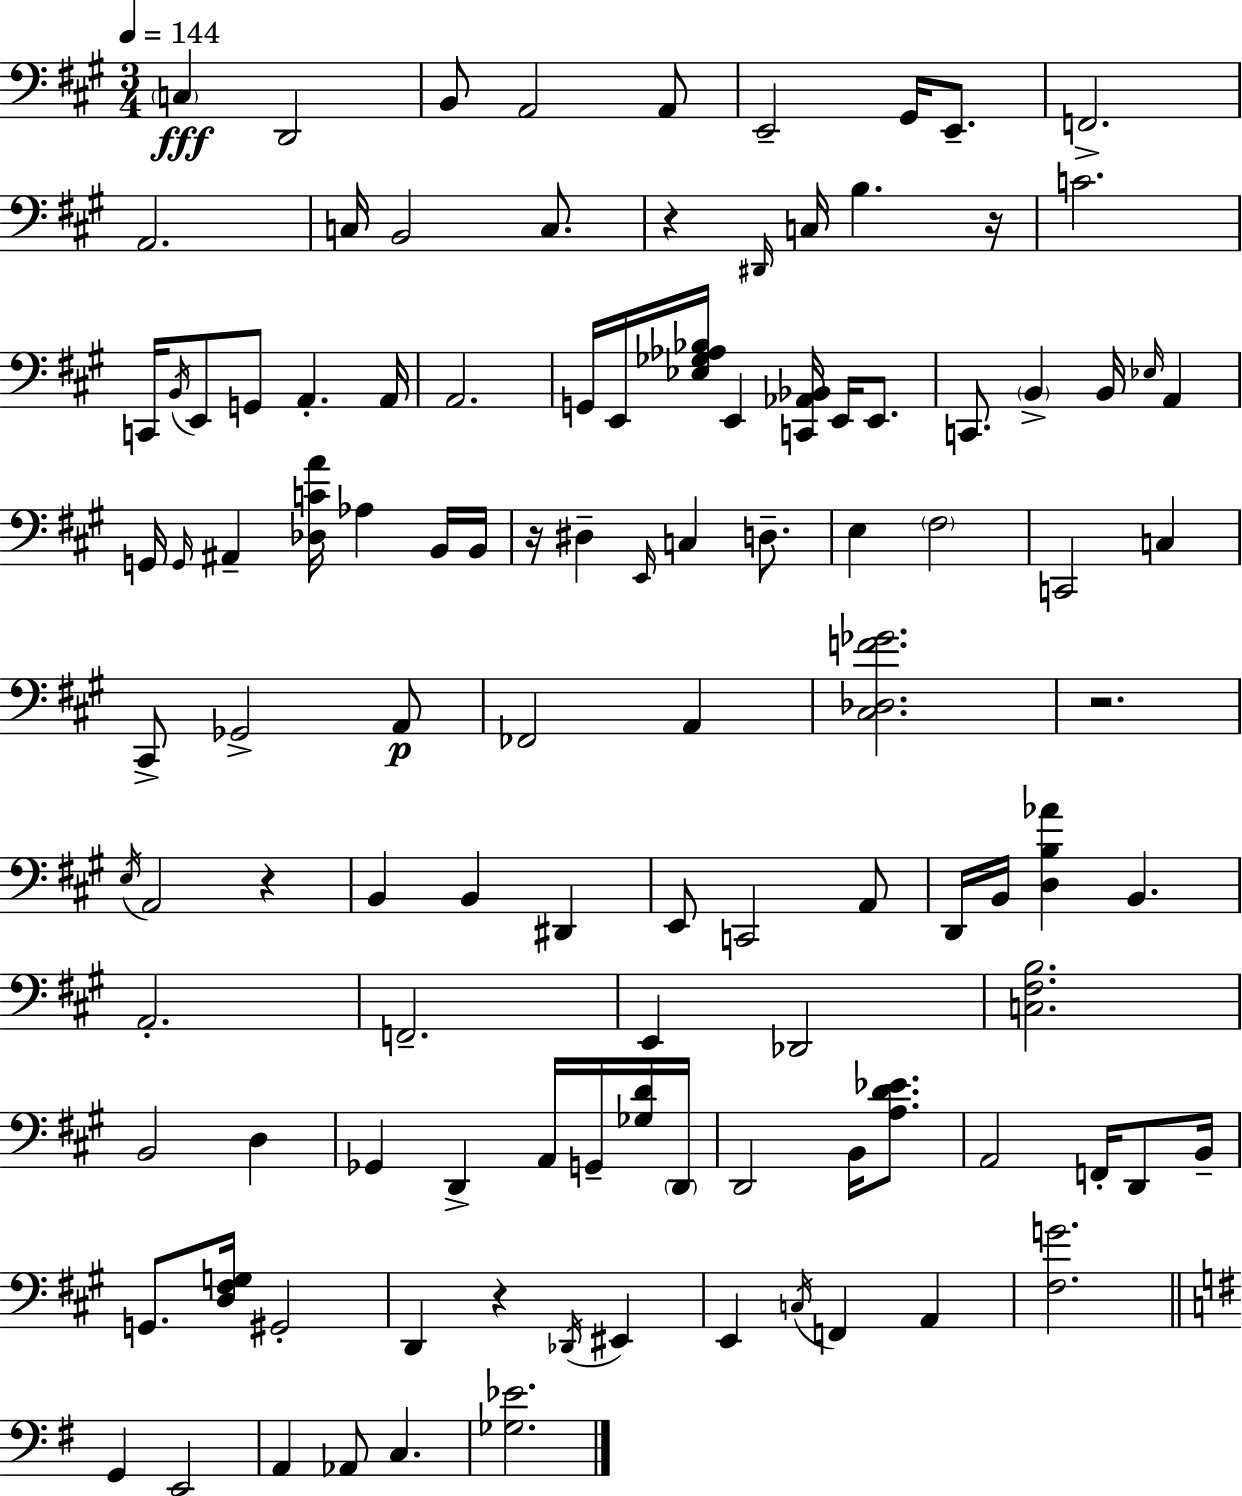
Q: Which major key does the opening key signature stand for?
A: A major